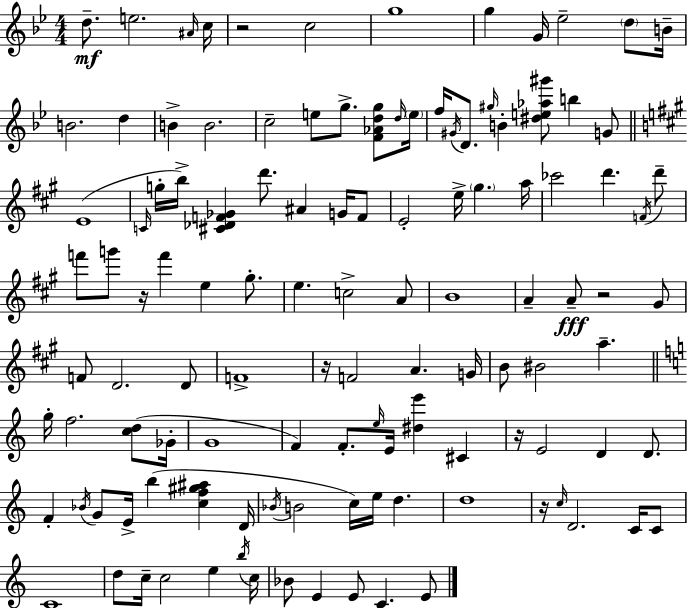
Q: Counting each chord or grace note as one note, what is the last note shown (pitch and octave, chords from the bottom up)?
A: E4